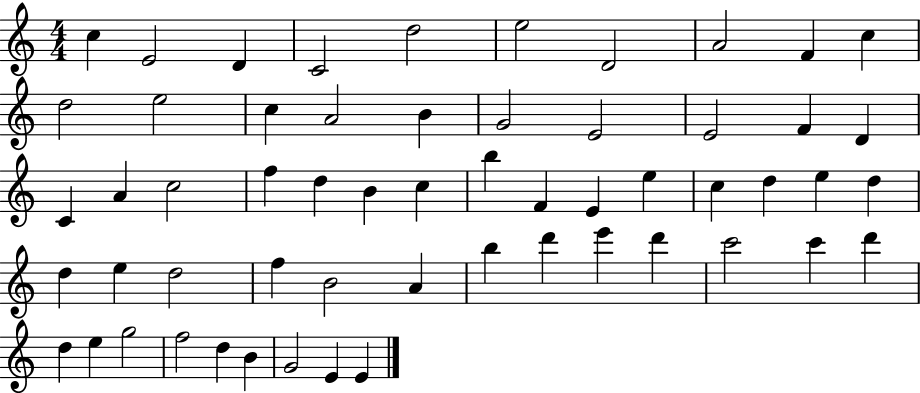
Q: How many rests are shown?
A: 0